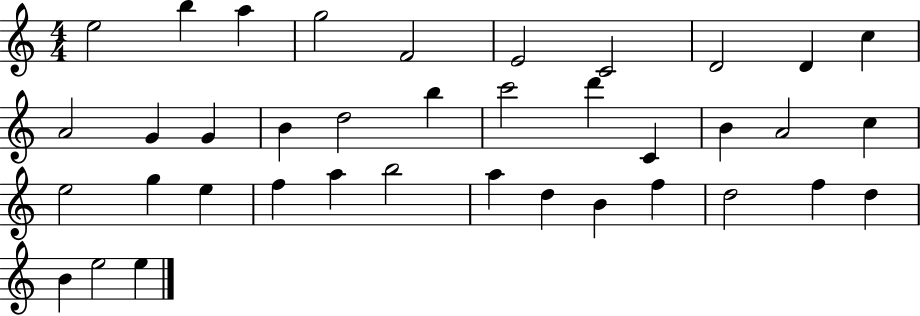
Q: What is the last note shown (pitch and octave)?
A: E5